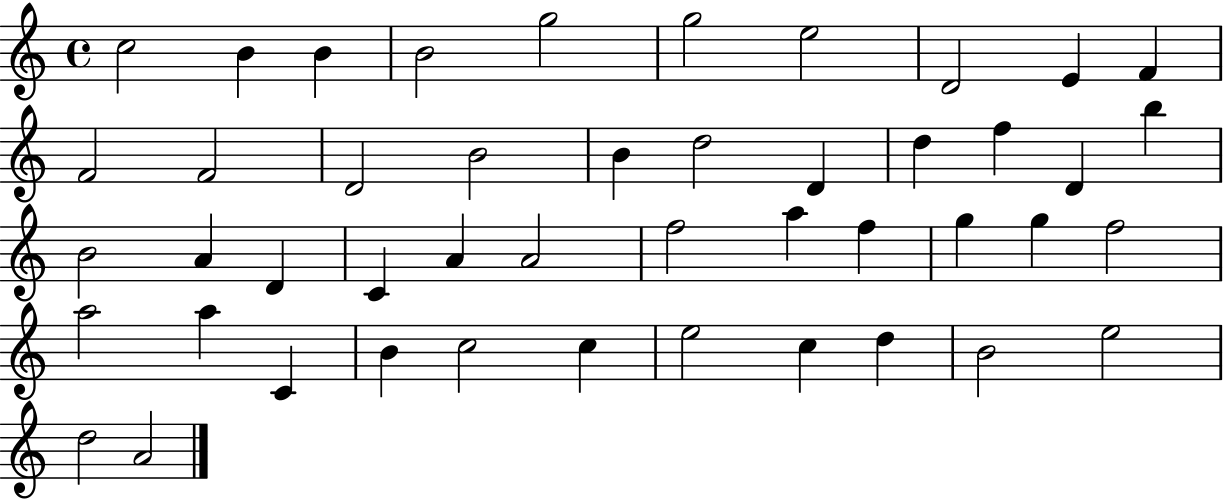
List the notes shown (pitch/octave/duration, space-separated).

C5/h B4/q B4/q B4/h G5/h G5/h E5/h D4/h E4/q F4/q F4/h F4/h D4/h B4/h B4/q D5/h D4/q D5/q F5/q D4/q B5/q B4/h A4/q D4/q C4/q A4/q A4/h F5/h A5/q F5/q G5/q G5/q F5/h A5/h A5/q C4/q B4/q C5/h C5/q E5/h C5/q D5/q B4/h E5/h D5/h A4/h